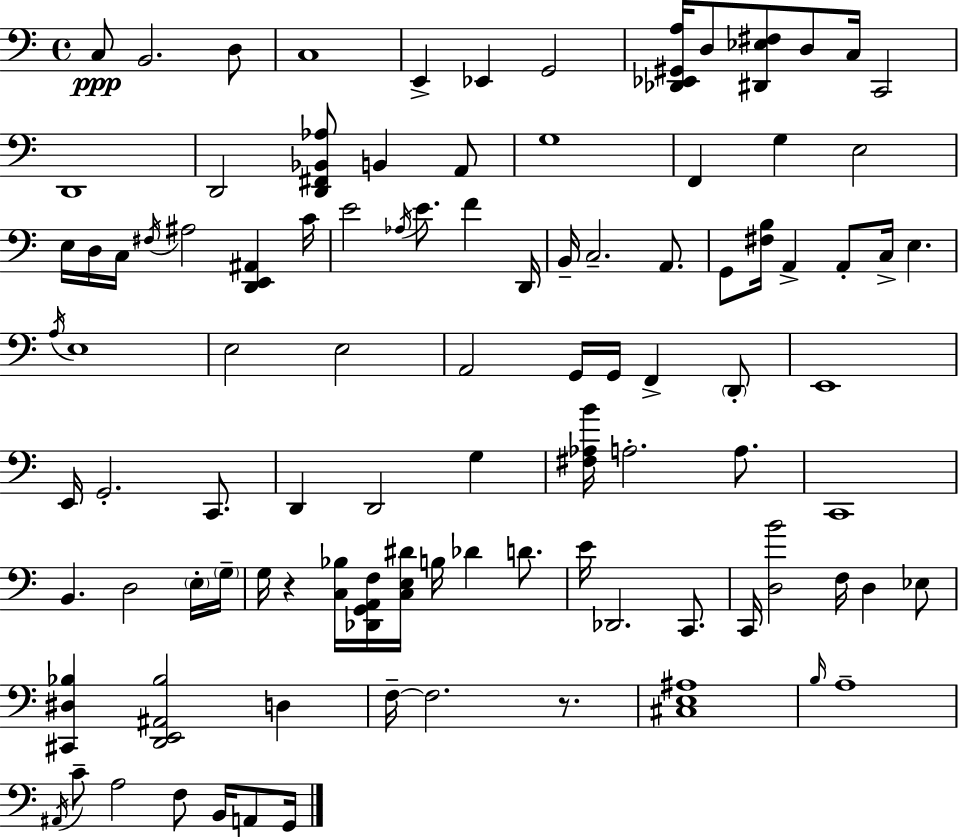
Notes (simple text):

C3/e B2/h. D3/e C3/w E2/q Eb2/q G2/h [Db2,Eb2,G#2,A3]/s D3/e [D#2,Eb3,F#3]/e D3/e C3/s C2/h D2/w D2/h [D2,F#2,Bb2,Ab3]/e B2/q A2/e G3/w F2/q G3/q E3/h E3/s D3/s C3/s {F#3/s} A#3/h [D2,E2,A#2]/q C4/s E4/h {Ab3/s} E4/e. F4/q D2/s B2/s C3/h. A2/e. G2/e [F#3,B3]/s A2/q A2/e C3/s E3/q. {A3/s} E3/w E3/h E3/h A2/h G2/s G2/s F2/q D2/e E2/w E2/s G2/h. C2/e. D2/q D2/h G3/q [F#3,Ab3,B4]/s A3/h. A3/e. C2/w B2/q. D3/h E3/s G3/s G3/s R/q [C3,Bb3]/s [Db2,G2,A2,F3]/s [C3,E3,D#4]/s B3/s Db4/q D4/e. E4/s Db2/h. C2/e. C2/s [D3,B4]/h F3/s D3/q Eb3/e [C#2,D#3,Bb3]/q [D2,E2,A#2,Bb3]/h D3/q F3/s F3/h. R/e. [C#3,E3,A#3]/w {B3/s} A3/w {A#2/s} C4/e A3/h F3/e B2/s A2/e G2/s